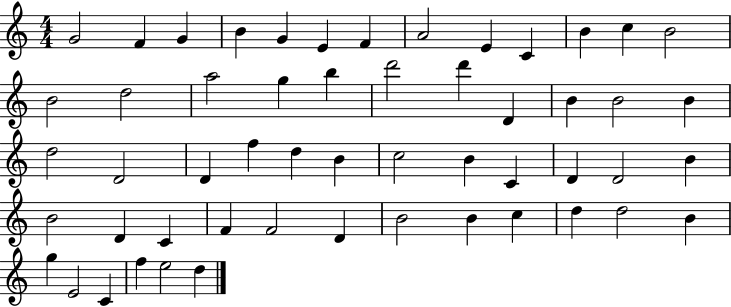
G4/h F4/q G4/q B4/q G4/q E4/q F4/q A4/h E4/q C4/q B4/q C5/q B4/h B4/h D5/h A5/h G5/q B5/q D6/h D6/q D4/q B4/q B4/h B4/q D5/h D4/h D4/q F5/q D5/q B4/q C5/h B4/q C4/q D4/q D4/h B4/q B4/h D4/q C4/q F4/q F4/h D4/q B4/h B4/q C5/q D5/q D5/h B4/q G5/q E4/h C4/q F5/q E5/h D5/q